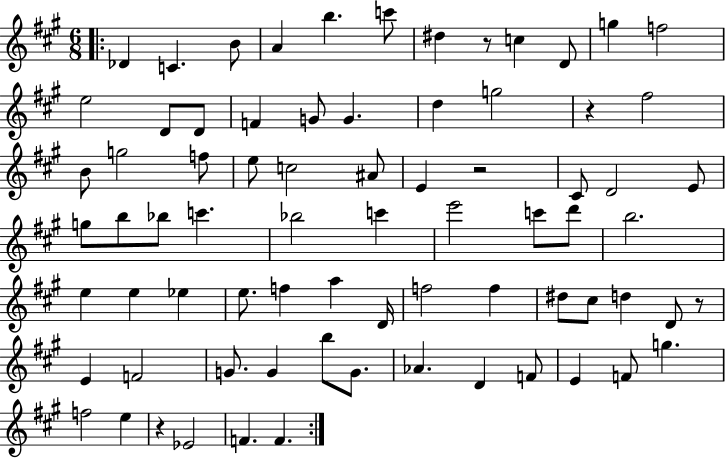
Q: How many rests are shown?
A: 5